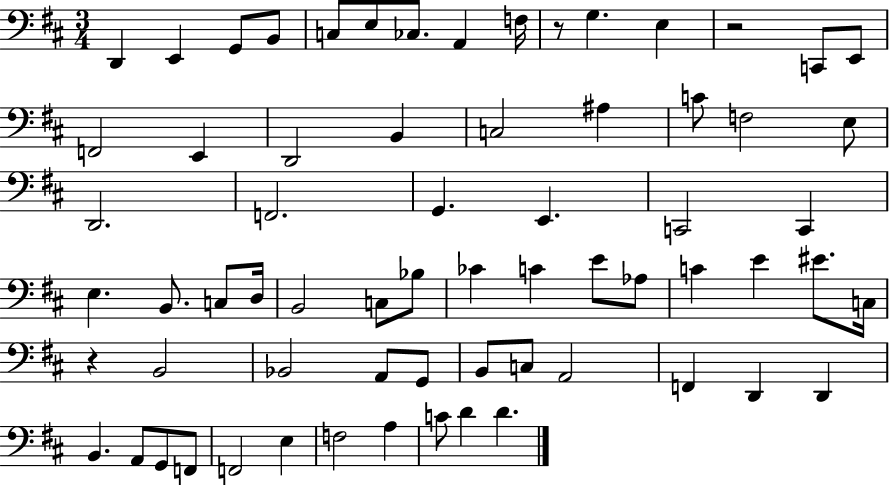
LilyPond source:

{
  \clef bass
  \numericTimeSignature
  \time 3/4
  \key d \major
  d,4 e,4 g,8 b,8 | c8 e8 ces8. a,4 f16 | r8 g4. e4 | r2 c,8 e,8 | \break f,2 e,4 | d,2 b,4 | c2 ais4 | c'8 f2 e8 | \break d,2. | f,2. | g,4. e,4. | c,2 c,4 | \break e4. b,8. c8 d16 | b,2 c8 bes8 | ces'4 c'4 e'8 aes8 | c'4 e'4 eis'8. c16 | \break r4 b,2 | bes,2 a,8 g,8 | b,8 c8 a,2 | f,4 d,4 d,4 | \break b,4. a,8 g,8 f,8 | f,2 e4 | f2 a4 | c'8 d'4 d'4. | \break \bar "|."
}